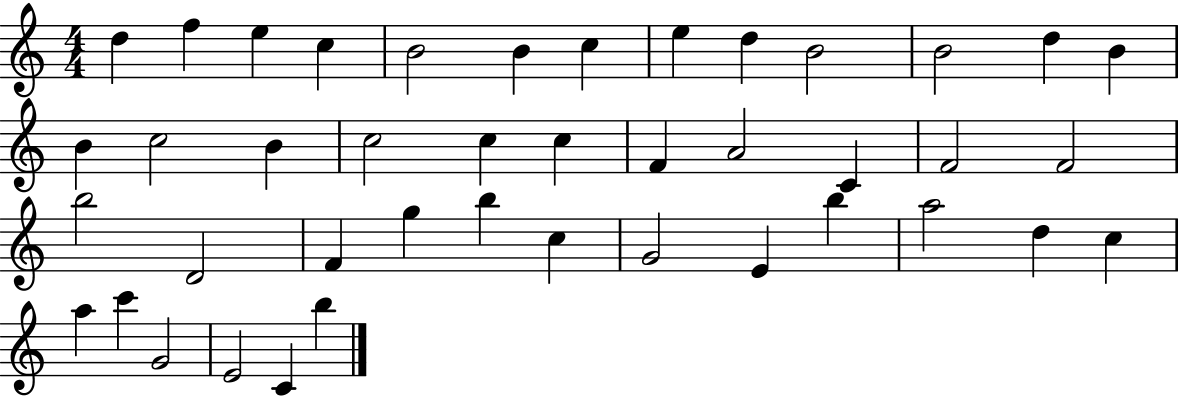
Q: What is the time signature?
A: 4/4